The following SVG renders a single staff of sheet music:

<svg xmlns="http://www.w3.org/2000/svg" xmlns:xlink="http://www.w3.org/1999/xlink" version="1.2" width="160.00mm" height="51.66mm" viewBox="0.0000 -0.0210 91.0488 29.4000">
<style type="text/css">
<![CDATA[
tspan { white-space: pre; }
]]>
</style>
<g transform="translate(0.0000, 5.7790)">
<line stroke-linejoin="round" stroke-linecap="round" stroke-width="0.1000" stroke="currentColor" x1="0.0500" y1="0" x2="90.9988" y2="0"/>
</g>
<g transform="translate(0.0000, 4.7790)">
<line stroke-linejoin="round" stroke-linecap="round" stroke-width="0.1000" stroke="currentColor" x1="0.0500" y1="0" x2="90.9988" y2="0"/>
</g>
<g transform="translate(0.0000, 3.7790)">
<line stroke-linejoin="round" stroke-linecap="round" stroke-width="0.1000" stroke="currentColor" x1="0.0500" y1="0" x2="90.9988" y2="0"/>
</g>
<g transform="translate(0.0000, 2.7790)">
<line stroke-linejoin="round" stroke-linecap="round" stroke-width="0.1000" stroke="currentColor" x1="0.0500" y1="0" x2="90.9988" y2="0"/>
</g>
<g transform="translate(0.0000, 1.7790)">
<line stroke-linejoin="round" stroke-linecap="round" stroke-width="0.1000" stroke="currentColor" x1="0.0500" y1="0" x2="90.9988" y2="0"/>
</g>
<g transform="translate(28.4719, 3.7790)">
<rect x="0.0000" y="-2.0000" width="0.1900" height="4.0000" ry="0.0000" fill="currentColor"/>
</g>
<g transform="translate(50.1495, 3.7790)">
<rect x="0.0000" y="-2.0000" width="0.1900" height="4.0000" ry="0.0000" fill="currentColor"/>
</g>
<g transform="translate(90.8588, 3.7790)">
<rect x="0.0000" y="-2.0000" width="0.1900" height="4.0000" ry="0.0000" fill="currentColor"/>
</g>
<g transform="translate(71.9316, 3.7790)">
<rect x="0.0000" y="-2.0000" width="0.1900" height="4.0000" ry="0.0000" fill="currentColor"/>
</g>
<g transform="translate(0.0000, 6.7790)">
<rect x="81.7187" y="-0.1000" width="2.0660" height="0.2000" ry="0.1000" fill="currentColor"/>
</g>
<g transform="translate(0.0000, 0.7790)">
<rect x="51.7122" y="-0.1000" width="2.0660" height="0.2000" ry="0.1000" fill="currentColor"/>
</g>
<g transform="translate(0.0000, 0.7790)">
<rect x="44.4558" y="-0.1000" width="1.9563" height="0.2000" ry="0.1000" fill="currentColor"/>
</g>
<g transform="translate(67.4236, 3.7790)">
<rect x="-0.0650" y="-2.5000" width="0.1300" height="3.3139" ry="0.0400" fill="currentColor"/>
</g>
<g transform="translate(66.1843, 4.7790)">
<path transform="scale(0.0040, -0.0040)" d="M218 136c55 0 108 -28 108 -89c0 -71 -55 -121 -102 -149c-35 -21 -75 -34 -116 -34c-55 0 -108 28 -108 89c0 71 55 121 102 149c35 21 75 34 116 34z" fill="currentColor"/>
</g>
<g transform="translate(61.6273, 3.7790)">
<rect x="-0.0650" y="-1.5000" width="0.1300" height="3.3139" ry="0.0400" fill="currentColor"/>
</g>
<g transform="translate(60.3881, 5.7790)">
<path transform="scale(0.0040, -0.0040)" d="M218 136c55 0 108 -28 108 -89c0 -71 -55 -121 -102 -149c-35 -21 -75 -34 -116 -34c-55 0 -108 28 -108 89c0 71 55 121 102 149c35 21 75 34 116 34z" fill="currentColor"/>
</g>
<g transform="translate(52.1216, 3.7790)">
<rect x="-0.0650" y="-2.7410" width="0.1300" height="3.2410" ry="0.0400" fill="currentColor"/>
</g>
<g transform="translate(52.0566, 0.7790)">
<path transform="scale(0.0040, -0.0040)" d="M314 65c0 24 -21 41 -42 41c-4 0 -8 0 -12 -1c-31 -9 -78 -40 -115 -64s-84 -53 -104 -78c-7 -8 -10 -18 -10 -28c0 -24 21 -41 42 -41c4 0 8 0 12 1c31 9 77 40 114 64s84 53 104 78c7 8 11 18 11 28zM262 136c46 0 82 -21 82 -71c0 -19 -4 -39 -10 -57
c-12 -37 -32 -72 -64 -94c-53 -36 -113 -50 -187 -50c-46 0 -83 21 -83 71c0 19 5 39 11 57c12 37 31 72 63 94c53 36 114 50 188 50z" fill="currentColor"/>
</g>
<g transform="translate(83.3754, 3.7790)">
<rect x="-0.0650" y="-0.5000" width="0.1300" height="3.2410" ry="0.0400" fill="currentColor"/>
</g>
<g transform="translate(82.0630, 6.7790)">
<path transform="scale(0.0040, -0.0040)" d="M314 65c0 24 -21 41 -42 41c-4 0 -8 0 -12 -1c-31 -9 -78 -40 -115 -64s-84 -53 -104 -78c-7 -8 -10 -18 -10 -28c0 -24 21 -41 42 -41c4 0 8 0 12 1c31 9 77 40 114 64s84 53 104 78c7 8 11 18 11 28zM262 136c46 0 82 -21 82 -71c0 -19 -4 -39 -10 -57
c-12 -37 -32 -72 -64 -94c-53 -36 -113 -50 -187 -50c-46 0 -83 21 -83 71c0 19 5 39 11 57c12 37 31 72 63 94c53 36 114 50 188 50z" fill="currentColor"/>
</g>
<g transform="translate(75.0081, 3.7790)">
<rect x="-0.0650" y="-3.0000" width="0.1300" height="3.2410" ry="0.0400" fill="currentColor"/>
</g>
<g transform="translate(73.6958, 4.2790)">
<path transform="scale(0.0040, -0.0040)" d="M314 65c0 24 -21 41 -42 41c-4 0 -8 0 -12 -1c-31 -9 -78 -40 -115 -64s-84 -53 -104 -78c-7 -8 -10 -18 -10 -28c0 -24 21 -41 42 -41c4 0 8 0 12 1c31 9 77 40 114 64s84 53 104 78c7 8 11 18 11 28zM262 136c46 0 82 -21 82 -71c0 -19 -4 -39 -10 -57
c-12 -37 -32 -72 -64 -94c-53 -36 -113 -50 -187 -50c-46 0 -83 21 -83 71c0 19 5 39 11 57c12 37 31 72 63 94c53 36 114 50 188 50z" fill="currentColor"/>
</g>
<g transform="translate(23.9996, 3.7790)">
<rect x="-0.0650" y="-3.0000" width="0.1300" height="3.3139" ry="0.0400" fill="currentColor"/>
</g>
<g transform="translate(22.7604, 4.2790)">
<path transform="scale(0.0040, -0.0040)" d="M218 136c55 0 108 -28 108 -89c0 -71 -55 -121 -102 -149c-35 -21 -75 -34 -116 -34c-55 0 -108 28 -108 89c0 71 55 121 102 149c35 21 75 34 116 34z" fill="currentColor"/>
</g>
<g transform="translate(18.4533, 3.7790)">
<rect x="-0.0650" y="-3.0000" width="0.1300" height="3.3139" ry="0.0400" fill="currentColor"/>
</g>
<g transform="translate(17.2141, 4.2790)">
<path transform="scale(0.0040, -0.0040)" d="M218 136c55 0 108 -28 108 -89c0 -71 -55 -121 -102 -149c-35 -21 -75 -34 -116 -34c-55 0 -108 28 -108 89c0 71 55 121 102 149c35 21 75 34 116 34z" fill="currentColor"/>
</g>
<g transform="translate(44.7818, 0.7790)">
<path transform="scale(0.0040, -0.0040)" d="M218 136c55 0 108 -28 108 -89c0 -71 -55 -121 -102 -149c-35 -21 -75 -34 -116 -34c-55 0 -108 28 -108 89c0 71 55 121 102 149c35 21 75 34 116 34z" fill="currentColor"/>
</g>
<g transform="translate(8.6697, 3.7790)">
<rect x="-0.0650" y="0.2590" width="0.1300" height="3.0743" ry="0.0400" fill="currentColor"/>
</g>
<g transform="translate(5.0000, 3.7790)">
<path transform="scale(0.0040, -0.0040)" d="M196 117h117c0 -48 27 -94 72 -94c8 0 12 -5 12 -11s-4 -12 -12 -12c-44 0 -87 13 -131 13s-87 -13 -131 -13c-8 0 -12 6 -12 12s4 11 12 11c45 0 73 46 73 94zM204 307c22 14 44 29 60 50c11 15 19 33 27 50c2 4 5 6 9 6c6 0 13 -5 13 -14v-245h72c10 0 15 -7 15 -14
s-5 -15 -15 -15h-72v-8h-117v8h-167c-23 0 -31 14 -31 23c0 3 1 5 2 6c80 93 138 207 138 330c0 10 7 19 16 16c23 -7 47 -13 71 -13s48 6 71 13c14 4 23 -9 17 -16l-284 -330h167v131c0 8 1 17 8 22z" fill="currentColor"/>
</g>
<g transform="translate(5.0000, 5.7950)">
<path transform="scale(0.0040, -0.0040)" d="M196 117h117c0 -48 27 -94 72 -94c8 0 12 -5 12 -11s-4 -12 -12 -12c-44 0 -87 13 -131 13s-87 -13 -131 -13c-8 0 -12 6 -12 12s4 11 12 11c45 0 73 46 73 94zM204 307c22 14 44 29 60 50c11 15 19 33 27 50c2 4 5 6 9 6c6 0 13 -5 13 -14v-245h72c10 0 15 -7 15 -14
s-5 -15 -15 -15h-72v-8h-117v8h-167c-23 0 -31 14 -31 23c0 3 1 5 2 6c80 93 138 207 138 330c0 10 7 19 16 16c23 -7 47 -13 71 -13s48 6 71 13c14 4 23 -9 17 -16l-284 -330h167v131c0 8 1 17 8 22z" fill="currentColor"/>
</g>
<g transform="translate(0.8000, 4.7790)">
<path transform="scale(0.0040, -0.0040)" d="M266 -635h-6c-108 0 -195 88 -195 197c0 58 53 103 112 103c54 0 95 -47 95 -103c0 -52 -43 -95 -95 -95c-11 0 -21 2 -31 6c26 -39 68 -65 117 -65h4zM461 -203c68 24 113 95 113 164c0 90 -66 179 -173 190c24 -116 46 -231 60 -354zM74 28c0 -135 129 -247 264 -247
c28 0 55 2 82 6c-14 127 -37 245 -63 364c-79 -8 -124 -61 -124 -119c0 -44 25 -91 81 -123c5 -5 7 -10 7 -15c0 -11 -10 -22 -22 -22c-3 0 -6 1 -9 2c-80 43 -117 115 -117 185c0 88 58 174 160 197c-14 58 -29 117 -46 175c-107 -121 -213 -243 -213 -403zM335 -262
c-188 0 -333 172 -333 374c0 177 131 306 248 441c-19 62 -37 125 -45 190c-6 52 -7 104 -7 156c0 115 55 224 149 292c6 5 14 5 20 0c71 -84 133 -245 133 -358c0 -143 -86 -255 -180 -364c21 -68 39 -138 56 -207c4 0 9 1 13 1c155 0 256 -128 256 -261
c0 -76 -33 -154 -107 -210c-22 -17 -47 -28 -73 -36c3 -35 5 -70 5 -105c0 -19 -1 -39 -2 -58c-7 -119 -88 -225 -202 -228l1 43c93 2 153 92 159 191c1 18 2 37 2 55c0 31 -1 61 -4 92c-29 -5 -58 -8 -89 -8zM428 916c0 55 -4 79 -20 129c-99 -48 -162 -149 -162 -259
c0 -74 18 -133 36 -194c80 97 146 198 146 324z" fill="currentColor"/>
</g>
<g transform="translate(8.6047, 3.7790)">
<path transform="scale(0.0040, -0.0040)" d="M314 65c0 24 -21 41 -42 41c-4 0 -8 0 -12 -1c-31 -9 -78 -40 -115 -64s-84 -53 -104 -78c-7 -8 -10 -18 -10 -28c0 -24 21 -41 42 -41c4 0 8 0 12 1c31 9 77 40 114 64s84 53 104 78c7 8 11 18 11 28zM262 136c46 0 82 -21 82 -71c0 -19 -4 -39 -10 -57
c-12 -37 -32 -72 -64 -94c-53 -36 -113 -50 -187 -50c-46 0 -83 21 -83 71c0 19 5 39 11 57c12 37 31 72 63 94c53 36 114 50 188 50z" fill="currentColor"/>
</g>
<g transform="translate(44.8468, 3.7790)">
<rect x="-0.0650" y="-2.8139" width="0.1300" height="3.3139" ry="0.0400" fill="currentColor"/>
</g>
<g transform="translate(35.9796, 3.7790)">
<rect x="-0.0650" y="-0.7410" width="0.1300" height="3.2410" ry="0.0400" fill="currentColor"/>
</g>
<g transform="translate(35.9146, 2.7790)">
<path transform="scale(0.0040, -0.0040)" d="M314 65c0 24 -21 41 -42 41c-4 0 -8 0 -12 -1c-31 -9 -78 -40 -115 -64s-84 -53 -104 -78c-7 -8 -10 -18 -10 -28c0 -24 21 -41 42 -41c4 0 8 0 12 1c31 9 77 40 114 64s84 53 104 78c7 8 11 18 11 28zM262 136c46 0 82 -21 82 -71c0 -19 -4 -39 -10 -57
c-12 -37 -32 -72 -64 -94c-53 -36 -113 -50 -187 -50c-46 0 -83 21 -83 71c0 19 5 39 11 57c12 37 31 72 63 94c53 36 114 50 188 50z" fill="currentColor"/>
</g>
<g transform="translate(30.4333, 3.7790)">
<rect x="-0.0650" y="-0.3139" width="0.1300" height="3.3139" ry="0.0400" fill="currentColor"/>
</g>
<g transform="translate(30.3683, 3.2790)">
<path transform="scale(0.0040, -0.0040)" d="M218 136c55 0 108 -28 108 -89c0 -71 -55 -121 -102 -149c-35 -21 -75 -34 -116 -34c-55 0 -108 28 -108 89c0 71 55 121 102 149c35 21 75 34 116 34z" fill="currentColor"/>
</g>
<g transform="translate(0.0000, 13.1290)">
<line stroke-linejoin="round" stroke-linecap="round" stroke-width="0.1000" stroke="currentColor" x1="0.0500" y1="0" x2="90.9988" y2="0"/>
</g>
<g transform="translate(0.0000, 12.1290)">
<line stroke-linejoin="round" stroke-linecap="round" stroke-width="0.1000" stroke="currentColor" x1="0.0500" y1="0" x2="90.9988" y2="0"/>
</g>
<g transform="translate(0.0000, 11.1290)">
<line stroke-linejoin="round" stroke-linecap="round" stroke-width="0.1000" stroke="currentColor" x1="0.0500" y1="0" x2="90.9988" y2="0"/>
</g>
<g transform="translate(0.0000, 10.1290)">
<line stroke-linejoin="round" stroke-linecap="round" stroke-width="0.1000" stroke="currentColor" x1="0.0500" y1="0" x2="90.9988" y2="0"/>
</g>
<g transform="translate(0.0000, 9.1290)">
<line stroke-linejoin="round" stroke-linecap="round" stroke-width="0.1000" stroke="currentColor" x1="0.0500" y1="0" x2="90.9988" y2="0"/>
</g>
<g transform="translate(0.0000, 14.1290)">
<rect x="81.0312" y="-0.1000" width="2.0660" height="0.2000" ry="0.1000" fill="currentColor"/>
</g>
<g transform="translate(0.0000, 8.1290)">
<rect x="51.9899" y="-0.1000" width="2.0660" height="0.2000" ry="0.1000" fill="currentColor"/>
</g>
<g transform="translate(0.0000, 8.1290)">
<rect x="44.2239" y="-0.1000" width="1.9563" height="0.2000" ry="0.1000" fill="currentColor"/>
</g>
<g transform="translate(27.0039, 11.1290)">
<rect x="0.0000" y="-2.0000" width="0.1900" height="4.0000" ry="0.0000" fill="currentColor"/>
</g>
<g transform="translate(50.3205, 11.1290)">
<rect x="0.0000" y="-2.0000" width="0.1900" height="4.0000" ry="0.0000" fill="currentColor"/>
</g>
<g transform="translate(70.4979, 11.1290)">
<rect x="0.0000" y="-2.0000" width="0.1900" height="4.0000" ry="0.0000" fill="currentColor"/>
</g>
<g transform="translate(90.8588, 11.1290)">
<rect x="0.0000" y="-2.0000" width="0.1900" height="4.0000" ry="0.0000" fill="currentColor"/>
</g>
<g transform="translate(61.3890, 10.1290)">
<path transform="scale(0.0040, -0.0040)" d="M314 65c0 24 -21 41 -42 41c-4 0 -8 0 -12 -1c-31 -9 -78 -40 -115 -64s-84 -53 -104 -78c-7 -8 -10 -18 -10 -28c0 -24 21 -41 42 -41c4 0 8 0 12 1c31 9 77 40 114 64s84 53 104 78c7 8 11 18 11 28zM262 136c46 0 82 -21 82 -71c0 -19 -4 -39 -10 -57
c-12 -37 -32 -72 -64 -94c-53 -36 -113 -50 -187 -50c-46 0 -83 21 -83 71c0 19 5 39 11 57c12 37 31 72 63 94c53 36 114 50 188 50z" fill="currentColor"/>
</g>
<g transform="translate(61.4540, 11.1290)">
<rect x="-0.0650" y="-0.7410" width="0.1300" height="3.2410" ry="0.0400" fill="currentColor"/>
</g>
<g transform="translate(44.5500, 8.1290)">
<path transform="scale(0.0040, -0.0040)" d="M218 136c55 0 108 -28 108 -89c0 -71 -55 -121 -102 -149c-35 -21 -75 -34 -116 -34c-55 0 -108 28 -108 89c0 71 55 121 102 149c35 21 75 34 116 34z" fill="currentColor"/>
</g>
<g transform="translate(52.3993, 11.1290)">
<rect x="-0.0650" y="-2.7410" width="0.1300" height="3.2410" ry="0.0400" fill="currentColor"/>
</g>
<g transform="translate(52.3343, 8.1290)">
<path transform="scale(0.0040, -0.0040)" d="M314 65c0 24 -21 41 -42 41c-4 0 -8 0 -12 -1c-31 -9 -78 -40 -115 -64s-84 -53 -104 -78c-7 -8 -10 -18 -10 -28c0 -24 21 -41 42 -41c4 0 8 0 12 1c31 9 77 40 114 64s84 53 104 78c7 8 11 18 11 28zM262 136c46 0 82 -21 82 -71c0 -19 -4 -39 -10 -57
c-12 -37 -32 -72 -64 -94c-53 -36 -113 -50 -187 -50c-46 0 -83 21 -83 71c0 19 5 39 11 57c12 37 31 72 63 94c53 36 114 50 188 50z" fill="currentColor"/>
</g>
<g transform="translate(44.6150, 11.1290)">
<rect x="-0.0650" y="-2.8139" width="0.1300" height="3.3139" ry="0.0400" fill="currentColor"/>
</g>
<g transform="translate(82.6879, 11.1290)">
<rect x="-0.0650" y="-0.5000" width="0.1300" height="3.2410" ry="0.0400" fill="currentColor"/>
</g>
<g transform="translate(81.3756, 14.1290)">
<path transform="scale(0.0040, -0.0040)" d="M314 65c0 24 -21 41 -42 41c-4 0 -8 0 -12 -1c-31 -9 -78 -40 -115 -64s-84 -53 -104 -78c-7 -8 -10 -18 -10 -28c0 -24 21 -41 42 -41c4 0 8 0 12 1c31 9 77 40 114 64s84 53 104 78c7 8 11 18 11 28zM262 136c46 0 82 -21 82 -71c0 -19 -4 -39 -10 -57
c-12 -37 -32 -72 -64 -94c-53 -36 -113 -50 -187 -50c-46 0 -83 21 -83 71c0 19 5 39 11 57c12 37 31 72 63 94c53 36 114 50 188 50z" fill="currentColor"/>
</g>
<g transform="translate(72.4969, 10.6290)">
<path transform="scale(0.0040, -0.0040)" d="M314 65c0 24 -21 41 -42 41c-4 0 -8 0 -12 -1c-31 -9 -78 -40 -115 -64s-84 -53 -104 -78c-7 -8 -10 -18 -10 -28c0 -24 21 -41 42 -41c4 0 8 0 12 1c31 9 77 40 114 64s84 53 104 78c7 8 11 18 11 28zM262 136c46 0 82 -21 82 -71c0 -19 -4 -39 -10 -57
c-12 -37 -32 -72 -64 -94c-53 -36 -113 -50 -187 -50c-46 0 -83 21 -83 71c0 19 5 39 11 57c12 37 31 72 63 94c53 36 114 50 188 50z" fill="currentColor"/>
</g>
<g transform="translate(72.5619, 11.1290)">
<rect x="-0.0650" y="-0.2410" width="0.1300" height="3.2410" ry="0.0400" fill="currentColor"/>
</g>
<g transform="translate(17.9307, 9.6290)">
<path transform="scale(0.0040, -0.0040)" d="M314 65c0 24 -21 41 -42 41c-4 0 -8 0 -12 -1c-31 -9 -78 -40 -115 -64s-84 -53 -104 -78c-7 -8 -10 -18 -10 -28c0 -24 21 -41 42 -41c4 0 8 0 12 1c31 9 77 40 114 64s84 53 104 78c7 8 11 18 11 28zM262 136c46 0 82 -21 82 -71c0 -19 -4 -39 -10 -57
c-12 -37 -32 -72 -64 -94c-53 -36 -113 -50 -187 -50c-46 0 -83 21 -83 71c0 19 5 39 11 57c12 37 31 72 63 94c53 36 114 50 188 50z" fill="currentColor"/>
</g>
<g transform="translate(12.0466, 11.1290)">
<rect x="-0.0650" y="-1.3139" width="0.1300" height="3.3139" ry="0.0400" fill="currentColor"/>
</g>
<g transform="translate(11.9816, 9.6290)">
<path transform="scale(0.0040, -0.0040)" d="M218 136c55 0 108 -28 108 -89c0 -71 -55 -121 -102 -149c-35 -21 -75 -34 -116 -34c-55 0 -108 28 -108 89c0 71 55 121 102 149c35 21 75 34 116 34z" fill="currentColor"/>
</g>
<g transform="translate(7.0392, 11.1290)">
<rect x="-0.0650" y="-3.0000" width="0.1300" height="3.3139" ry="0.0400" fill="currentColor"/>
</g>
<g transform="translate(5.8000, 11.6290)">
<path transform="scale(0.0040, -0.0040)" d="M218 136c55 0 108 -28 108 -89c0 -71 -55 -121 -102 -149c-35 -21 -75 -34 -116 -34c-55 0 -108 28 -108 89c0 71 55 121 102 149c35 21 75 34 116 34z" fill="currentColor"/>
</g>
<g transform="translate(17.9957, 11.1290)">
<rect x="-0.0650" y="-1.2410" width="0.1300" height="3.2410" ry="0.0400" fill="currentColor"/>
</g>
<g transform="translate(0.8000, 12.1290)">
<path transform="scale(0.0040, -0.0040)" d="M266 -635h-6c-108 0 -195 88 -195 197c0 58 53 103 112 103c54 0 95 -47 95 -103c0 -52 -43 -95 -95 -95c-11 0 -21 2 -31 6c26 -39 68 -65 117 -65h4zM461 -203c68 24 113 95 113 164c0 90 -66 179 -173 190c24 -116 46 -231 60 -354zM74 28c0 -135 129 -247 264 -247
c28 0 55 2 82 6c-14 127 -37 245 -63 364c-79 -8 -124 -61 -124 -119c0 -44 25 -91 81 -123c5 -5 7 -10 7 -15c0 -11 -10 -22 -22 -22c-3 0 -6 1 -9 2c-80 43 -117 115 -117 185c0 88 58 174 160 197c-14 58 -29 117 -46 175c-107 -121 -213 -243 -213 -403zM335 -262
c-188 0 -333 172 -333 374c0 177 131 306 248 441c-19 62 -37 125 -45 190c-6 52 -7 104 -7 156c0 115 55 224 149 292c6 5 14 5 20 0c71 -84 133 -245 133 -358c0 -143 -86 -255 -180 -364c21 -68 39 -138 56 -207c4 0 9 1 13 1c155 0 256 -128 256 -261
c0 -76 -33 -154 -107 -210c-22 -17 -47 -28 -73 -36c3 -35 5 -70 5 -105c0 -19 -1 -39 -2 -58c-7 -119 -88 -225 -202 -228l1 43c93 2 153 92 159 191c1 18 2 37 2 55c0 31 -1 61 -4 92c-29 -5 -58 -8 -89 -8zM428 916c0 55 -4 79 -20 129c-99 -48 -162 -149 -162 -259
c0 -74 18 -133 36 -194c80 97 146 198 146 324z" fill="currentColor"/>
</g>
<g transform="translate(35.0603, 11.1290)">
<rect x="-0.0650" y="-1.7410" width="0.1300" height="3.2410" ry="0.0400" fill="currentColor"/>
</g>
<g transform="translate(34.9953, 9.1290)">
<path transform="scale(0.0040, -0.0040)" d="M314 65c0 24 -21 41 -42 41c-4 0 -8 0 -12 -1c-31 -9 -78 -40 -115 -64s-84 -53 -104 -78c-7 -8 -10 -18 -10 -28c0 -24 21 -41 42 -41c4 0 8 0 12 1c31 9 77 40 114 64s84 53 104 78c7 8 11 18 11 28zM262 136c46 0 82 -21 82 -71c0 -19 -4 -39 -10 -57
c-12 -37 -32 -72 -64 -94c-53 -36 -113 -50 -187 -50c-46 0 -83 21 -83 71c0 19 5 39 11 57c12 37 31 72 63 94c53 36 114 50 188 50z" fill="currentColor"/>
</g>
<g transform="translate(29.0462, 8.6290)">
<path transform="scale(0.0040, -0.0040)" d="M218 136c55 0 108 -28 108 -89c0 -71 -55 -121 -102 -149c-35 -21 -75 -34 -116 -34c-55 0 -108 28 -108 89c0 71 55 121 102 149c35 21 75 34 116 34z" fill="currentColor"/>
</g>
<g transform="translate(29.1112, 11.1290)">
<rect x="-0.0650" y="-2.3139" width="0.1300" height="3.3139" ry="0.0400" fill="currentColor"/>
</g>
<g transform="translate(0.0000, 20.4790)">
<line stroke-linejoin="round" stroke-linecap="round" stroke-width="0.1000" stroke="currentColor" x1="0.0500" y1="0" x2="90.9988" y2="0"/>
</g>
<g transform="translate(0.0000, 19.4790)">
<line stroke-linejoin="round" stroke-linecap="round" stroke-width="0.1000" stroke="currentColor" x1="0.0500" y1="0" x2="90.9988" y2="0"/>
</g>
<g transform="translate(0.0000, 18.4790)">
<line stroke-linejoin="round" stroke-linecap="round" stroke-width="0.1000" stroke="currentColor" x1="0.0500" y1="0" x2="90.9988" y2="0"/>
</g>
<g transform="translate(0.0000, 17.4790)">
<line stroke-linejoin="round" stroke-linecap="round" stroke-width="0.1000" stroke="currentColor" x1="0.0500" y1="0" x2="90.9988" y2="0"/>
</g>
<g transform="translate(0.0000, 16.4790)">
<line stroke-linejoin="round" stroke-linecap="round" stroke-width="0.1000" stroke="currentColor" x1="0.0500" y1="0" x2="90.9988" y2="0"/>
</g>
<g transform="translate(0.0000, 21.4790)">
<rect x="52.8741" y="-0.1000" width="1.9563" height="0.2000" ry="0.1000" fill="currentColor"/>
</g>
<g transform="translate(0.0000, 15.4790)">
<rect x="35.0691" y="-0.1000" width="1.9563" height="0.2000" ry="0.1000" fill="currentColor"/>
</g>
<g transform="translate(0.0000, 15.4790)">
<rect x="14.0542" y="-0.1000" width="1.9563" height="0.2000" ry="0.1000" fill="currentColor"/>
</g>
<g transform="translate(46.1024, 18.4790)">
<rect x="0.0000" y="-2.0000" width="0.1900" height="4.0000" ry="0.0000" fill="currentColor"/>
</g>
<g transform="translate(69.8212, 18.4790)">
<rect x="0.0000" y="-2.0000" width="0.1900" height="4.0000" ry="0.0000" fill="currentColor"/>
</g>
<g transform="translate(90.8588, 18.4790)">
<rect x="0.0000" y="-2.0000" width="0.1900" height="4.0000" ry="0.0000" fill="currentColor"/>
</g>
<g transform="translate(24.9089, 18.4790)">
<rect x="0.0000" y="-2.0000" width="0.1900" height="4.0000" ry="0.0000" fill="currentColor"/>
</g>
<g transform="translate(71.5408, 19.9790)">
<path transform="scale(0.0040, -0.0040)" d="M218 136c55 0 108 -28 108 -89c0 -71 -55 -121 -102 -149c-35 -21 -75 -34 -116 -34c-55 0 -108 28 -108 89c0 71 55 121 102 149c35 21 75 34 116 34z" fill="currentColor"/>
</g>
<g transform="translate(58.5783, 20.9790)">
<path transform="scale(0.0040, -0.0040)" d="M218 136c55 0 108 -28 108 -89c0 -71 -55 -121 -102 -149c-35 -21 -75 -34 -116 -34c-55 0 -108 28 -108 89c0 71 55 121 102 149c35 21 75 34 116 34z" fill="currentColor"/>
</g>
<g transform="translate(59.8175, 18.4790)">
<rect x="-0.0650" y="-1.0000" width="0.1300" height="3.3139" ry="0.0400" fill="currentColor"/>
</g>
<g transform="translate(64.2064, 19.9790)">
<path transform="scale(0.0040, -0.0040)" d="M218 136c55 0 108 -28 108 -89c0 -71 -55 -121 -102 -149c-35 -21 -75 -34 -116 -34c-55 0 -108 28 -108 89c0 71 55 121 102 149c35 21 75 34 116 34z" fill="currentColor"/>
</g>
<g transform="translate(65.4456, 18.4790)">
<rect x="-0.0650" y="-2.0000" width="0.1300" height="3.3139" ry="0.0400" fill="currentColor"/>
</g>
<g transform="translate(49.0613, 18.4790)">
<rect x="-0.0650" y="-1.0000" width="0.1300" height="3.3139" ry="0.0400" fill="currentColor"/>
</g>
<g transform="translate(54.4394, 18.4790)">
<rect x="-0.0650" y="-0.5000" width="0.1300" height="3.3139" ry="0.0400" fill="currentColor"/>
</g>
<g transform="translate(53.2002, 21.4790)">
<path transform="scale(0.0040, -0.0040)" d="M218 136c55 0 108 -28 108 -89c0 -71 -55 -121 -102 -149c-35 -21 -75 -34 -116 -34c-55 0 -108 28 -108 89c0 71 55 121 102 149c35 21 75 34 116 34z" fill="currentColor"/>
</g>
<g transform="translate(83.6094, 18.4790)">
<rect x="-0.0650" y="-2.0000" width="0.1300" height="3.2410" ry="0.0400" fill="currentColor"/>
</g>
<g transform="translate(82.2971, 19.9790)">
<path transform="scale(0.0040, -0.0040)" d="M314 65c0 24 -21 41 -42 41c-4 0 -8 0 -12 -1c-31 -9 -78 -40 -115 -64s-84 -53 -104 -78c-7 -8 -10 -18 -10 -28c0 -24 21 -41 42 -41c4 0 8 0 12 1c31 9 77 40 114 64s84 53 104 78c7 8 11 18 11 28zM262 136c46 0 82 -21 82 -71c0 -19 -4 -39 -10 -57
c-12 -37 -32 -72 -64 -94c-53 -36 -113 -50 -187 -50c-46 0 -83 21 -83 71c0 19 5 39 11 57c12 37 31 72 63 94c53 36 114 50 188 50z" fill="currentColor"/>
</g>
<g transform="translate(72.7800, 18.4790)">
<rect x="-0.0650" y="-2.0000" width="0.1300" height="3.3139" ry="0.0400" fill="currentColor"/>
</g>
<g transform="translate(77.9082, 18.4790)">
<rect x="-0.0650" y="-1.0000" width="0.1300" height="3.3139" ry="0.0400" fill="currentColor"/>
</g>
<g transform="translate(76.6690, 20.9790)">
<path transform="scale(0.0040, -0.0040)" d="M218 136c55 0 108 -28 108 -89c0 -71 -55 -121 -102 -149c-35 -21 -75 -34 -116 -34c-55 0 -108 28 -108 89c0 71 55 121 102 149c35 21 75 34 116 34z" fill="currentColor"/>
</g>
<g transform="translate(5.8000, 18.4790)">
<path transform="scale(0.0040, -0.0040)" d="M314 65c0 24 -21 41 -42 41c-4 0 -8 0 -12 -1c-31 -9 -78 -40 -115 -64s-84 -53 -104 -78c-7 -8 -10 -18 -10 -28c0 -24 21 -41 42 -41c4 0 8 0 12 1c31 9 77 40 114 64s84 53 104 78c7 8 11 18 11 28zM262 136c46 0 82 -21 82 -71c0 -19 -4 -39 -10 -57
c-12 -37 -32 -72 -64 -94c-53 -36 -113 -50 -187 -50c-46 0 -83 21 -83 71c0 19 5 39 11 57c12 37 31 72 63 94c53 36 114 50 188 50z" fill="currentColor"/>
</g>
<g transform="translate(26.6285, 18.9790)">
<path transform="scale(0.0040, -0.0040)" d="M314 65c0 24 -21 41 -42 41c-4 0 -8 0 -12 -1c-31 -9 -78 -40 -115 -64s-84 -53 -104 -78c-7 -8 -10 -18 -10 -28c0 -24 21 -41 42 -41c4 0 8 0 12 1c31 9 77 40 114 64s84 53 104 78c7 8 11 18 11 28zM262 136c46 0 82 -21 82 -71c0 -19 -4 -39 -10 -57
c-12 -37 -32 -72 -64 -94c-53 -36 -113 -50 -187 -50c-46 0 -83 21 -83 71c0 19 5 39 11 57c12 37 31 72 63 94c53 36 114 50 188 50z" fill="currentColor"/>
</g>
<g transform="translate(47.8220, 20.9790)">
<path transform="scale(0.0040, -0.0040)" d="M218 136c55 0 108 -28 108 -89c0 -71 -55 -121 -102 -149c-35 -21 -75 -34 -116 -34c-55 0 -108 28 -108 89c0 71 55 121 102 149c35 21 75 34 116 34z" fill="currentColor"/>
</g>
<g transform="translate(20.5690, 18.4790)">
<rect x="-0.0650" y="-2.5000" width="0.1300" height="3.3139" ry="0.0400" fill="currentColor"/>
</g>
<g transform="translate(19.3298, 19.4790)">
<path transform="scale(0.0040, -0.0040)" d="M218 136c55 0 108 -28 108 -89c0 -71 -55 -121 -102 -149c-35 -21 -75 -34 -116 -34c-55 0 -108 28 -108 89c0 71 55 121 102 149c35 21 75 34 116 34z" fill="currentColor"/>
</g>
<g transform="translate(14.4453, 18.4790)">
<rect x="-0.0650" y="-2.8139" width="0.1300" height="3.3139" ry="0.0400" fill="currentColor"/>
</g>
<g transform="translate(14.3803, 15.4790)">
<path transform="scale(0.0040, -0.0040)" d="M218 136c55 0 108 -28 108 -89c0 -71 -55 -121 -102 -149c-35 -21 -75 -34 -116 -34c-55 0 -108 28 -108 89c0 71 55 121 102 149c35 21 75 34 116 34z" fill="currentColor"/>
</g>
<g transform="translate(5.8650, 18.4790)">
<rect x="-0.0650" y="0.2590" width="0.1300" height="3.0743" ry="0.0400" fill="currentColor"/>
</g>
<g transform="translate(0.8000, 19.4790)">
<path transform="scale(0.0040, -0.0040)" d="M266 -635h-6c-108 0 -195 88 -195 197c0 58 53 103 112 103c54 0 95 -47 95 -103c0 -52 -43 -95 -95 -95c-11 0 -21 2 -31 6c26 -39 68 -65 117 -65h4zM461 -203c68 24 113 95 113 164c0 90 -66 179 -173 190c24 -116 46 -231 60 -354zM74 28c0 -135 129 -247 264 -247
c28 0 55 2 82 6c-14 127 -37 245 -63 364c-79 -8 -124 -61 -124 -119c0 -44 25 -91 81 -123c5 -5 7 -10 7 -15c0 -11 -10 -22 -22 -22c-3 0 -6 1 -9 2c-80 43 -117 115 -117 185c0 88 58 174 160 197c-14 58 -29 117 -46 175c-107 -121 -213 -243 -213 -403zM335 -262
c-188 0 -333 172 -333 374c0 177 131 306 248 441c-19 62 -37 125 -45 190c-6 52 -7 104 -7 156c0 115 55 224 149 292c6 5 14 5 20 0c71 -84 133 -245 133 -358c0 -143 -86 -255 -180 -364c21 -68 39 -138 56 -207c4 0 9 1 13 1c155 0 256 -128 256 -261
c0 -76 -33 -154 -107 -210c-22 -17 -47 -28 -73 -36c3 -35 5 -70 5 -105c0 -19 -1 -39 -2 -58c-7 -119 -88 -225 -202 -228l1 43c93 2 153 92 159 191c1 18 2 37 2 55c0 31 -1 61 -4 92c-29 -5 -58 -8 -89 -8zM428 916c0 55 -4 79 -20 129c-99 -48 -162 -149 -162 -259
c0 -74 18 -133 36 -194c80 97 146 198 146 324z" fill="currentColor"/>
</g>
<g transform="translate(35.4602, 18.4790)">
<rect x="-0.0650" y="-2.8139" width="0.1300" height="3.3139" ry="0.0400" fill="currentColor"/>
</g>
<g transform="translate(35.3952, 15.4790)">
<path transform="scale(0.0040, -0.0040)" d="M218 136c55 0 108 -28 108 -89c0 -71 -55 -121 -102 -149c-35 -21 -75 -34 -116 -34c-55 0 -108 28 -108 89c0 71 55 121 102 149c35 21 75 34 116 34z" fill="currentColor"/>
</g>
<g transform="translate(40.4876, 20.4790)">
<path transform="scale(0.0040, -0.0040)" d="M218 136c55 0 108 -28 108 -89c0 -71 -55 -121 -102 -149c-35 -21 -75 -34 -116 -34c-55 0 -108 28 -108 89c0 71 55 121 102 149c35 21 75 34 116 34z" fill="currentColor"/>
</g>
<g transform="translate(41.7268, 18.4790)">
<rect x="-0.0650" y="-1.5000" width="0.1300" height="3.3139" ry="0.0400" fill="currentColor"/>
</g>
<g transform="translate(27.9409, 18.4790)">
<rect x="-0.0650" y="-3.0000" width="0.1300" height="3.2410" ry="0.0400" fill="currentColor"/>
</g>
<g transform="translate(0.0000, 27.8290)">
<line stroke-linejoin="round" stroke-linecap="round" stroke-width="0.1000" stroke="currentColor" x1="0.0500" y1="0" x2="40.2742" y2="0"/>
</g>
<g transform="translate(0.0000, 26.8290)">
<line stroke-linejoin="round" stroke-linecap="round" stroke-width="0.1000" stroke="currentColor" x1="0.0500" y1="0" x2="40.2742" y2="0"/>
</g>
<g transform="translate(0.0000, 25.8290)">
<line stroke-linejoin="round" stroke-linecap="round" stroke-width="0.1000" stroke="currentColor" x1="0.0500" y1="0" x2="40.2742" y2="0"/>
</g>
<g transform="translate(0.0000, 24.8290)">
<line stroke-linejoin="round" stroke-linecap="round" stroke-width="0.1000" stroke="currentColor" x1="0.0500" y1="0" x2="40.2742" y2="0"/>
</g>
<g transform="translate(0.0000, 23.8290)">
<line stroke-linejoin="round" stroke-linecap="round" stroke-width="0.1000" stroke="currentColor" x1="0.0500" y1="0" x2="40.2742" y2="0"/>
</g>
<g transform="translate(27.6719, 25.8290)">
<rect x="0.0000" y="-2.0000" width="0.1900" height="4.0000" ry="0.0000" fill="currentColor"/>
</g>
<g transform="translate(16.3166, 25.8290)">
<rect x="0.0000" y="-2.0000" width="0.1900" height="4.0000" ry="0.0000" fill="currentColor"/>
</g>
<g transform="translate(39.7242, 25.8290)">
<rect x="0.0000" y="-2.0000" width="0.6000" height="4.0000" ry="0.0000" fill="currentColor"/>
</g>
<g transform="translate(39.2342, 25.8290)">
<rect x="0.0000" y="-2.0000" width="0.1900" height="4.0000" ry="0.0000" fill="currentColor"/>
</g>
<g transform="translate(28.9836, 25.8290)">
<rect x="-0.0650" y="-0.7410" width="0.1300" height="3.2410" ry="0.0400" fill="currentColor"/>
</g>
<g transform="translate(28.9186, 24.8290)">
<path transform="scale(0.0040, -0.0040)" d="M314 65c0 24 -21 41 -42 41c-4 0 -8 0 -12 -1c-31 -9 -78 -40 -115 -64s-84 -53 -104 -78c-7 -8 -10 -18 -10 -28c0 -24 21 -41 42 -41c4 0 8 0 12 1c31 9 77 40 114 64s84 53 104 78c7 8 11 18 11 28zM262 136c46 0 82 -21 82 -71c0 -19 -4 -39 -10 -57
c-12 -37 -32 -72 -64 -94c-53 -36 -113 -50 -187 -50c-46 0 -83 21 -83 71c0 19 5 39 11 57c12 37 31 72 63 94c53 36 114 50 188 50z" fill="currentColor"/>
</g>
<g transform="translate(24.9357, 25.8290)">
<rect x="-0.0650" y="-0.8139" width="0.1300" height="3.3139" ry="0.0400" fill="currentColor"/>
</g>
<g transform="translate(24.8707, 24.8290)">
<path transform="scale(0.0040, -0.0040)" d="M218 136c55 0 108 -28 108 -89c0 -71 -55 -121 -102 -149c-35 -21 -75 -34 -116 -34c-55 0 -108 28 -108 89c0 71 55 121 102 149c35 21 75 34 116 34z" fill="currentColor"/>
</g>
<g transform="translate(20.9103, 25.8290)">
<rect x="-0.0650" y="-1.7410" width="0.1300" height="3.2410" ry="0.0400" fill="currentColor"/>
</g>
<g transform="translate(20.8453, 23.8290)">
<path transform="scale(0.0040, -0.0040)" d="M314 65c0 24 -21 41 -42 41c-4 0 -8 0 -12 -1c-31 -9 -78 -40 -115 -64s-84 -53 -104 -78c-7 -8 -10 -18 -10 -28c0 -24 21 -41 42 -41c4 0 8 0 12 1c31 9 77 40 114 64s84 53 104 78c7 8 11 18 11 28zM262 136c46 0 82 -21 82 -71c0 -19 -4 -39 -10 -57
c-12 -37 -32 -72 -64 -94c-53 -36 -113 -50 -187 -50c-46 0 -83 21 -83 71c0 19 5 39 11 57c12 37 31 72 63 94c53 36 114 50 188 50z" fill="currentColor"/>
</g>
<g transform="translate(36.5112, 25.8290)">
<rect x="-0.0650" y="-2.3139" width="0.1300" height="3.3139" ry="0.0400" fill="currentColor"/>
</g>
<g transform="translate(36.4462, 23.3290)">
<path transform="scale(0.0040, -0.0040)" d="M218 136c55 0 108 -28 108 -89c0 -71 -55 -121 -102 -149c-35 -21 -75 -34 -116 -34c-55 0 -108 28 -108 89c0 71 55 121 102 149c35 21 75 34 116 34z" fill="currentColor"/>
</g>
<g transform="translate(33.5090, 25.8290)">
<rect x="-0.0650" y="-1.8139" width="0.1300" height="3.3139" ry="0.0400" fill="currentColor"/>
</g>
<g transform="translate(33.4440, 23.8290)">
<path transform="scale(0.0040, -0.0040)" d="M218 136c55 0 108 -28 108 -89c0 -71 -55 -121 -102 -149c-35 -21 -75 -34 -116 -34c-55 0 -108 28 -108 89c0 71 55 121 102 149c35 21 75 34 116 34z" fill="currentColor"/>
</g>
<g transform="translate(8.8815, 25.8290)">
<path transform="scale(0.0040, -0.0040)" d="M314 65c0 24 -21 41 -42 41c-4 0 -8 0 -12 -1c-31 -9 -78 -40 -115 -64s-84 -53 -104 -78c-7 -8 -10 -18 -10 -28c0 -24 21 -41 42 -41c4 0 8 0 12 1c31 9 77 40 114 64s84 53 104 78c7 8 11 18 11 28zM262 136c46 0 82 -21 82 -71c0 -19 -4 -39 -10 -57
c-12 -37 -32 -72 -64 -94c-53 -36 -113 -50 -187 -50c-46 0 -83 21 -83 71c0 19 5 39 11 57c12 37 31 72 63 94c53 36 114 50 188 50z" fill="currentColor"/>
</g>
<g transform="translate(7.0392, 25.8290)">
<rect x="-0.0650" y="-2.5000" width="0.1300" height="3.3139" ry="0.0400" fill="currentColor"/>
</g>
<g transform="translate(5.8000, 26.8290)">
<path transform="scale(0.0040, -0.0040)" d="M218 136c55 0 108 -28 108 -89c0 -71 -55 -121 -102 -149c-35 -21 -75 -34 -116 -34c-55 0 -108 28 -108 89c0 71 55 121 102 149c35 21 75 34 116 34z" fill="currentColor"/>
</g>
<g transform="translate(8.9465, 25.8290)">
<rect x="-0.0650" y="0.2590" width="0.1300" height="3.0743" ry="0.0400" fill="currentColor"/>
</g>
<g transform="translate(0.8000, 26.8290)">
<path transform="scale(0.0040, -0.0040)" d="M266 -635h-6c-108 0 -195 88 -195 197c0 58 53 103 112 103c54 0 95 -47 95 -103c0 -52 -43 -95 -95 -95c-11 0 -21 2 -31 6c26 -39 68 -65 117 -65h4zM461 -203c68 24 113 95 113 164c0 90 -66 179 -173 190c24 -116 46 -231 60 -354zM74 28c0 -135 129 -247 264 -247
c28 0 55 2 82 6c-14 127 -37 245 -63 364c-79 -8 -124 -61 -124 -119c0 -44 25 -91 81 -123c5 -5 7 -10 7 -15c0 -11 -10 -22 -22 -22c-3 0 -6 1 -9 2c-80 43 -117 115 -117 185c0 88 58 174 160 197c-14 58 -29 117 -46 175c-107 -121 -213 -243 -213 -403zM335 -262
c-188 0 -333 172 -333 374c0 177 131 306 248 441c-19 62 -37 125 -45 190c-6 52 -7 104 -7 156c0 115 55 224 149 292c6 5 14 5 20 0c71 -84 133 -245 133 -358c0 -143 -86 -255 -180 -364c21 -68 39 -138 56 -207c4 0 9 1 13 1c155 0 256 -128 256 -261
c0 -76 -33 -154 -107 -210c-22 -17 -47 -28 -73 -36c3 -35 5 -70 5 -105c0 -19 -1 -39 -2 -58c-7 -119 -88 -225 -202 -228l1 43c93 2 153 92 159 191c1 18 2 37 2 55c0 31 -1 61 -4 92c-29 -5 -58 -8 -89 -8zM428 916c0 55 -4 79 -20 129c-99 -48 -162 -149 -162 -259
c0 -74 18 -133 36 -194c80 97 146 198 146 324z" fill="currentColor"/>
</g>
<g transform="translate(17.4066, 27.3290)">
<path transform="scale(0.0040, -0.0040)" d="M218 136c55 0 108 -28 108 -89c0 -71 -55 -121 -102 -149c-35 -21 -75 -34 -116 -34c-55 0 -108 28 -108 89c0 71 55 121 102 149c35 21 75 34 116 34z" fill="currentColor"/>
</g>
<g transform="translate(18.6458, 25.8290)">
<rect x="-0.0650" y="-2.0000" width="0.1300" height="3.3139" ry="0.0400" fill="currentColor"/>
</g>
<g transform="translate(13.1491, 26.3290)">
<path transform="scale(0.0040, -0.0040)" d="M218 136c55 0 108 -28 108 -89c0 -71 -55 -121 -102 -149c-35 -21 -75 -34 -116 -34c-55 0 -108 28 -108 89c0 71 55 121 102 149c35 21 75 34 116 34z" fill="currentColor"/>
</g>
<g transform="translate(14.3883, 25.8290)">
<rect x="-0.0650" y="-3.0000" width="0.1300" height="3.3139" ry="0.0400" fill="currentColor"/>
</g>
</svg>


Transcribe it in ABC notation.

X:1
T:
M:4/4
L:1/8
K:C
B4 A2 A2 | c2 d4 a2 | a4 E2 G2 | A4 C4 |
A2 e2 e4 | g2 f4 a2 | a4 d4 | c4 C4 |
B4 a2 G2 | A4 a2 E2 | D2 C2 D2 F2 | F2 D2 F4 |
G2 B4 A2 | F2 f4 d2 | d4 f2 g2 |]